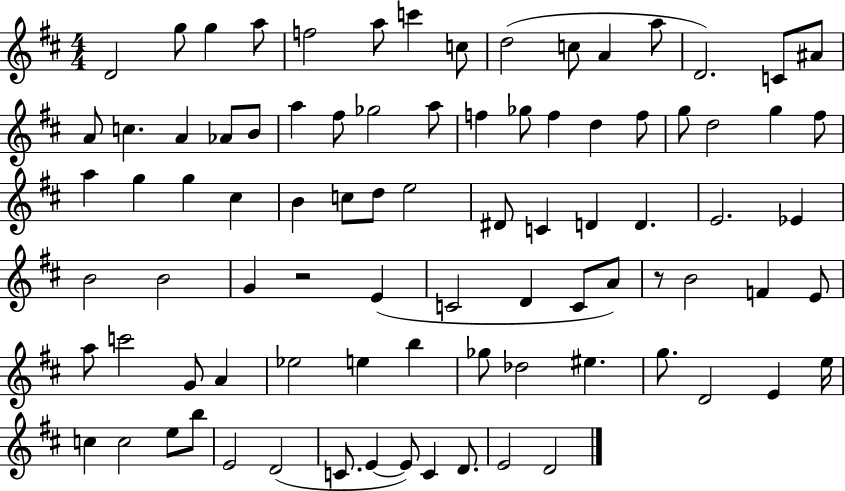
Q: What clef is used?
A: treble